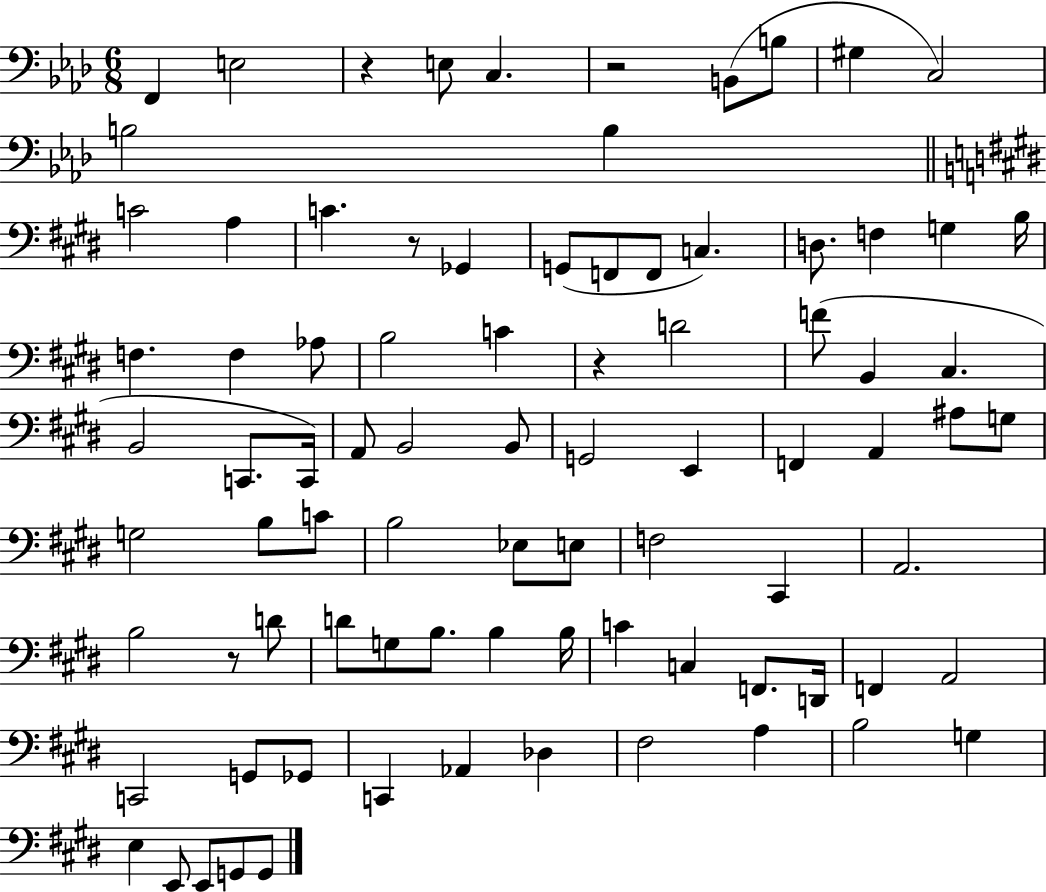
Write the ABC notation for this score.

X:1
T:
M:6/8
L:1/8
K:Ab clef=bass
F,,2 =E,4 | z2 =E, C,3 | z4 (=B,, =B, | ^G,2 C,4) |
=B,4 =B,2 ||
K:E clef=bass
=C4 A,2 | =C3 z _G,,2 | (=G,, =F,, =F,, =C,3) | =D,3/2 =F,2 =G,2 B,/2 |
=F,3 =F,2 _A, | B,4 =C2 | z2 =D4 | (=F B,,2 C,3 |
B,,4 =C,,3/2 =C,,/2) | A,, B,,4 B,, | =G,,4 E,,2 | =F,,2 A,,2 ^A, =G, |
=G,4 B, =C | B,4 _E, =E, | =F,4 C,,2 | A,,6 |
B,4 z =D | =D =G, B,3/2 B,2 B,/2 | =C2 =C,2 =F,,3/2 =D,,/2 | =F,,2 A,,4 |
=C,,4 =G,, _G,, | =C,,2 _A,,2 _D,2 | F,4 A,2 | B,4 =G,2 |
E,2 E,, E,, =G,, =G,, |]